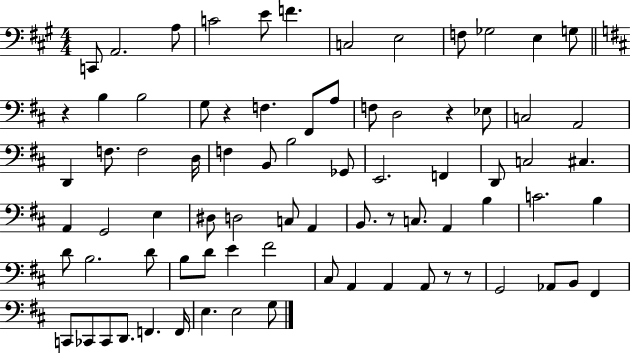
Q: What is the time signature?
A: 4/4